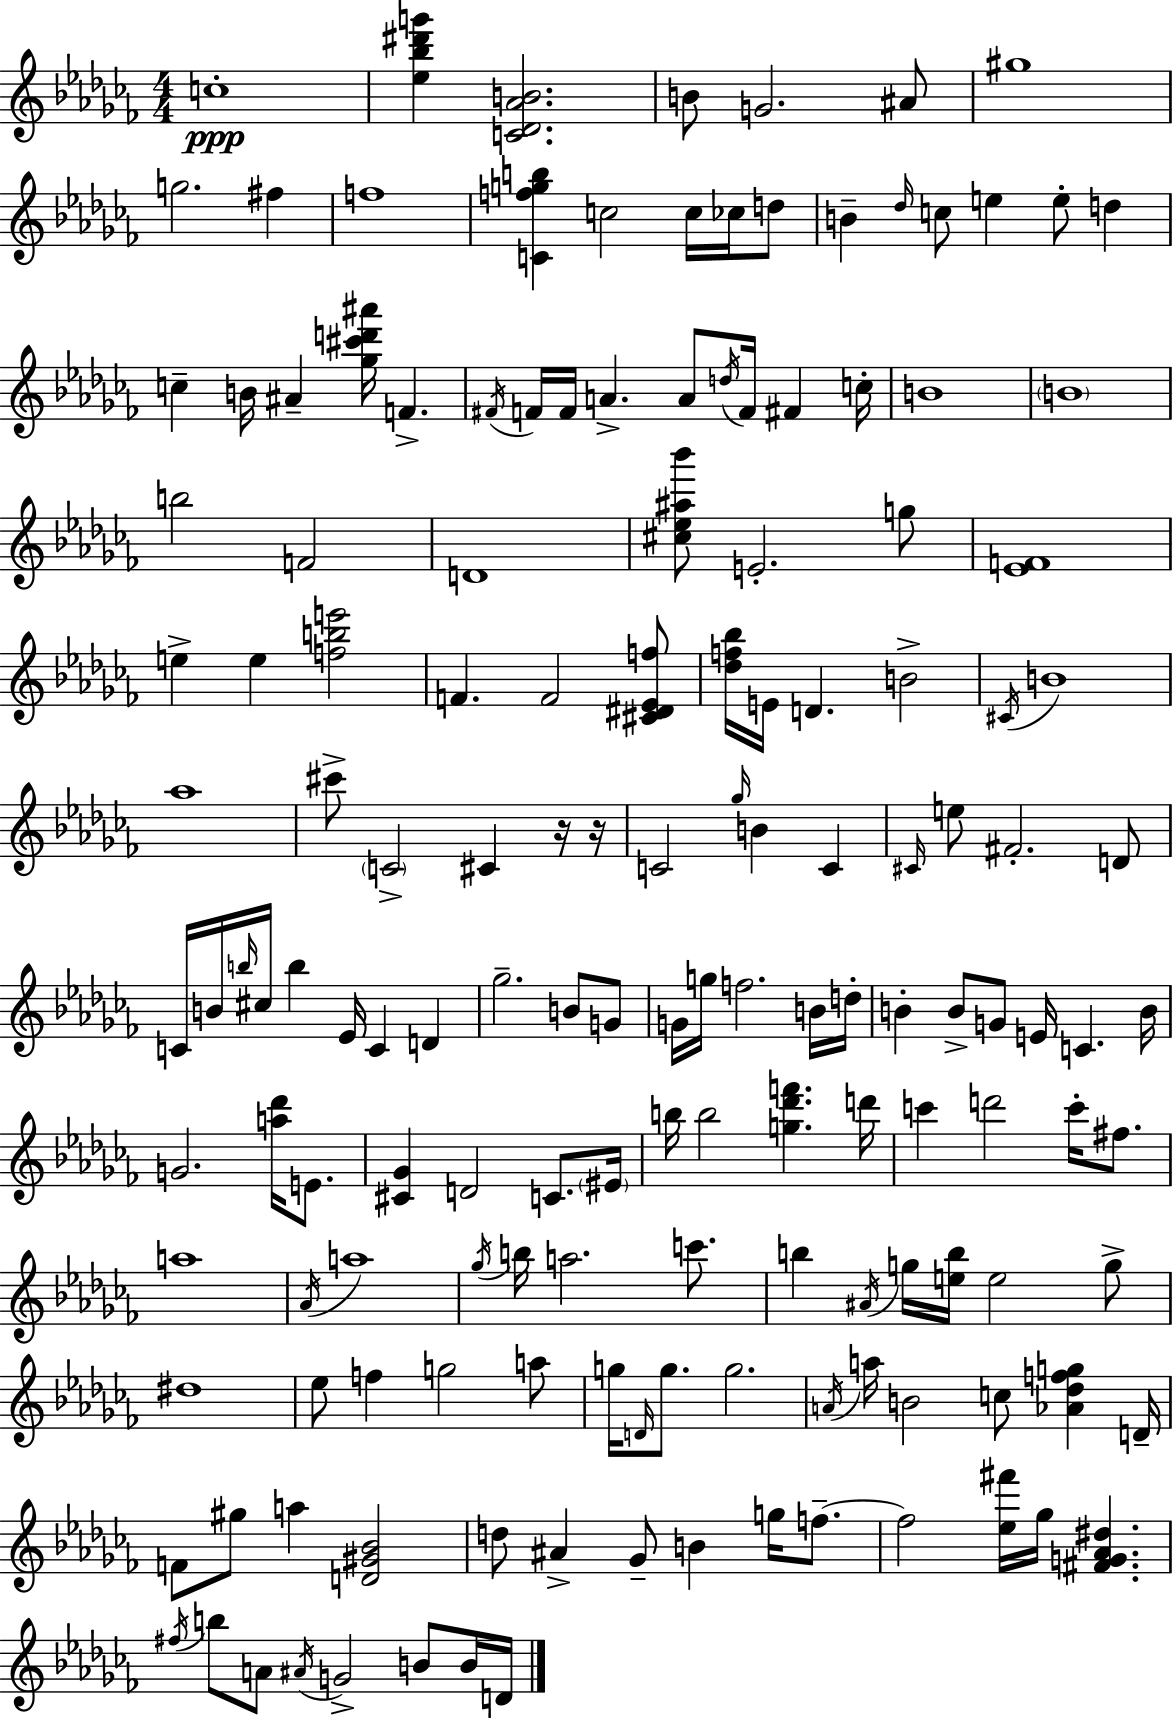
X:1
T:
M:4/4
L:1/8
K:Abm
!ppp!.=c8 | [eb^d'=g']2 [=C_DA=B]6 | =B =G6 ^A | ^g8 |
=g6 ^f2 | =f8 | [=C=f=g=b]2 =c4 =c/2 _c/2 =d | !tenuto!=B2 {d/2} =c =e2 .=e =d2 |
!tenuto!=c2 =B/2 !tenuto!^A2 [g^c'=d'^a']/2 !accent!=F3 | {/^F/2} =F/2 =F/2 !accent!=A3 =A {/=d/2} =F/2 ^F2 .=c/2 | =B8 | =B8 |
=b4 =F4 | =D8 | [^ce^ab'] .=E6 =g | [E=F]8 |
!accent!=e2 =e2 [=f=b=e']4 | =F3 =F4 [^C^DE=f] | [d=fb]/2 =E/2 =D3 !accent!=B4 | {/^C/2} =B8 |
a8 | !accent!^c' !accent!=C4 ^C2 z/2 z/2 | =C4 {g/2} =B2 =C2 | {^C/2} =e .^F6 =D |
=C/2 =B/2 {=b/2} ^c/2 =b2 E/2 =C2 =D2 | !tenuto!g6 =B =G | =G/2 =g/2 =f6 =B/2 .=d/2 | .=B2 !accent!=B =G =E/2 =C3 =B/2 |
=G6 [=ad']/2 =E3/2 | [^CG]2 =D4 =C3/2 ^E/2 | =b/2 =b4 [=gd'=f']3 =d'/2 | =c'2 =d'4 .=c'/2 ^f3/2 |
=a8 | {/A/2} =a8 | {/g/2} =b/2 =a6 =c'3/2 | =b2 {/^A/2} =g/2 [=e=b]/2 =e4 !accent!=g |
^d8 | e =f2 =g4 =a | =g/2 {=D/2} =g3/2 =g6 | {/=A/2} =a/2 =B4 =c [_Ad=f=g]2 !tenuto!=D/2 |
=F ^g =a2 [=D^GB]4 | =d !accent!^A2 !tenuto!G =B2 =g/2 !tenuto!=f3/2- | =f4 [e^f']/2 g/2 [^F=GA^d]3 | {/^f/2} =b =A {/^A/2} !accent!=G4 =B =B/2 =D/2 |]